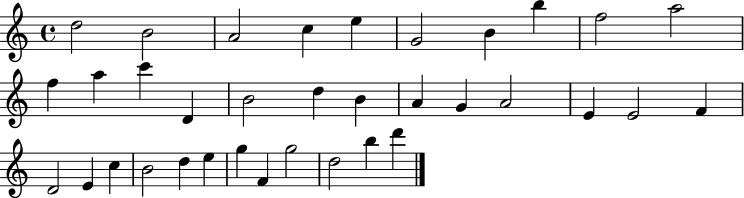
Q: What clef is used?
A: treble